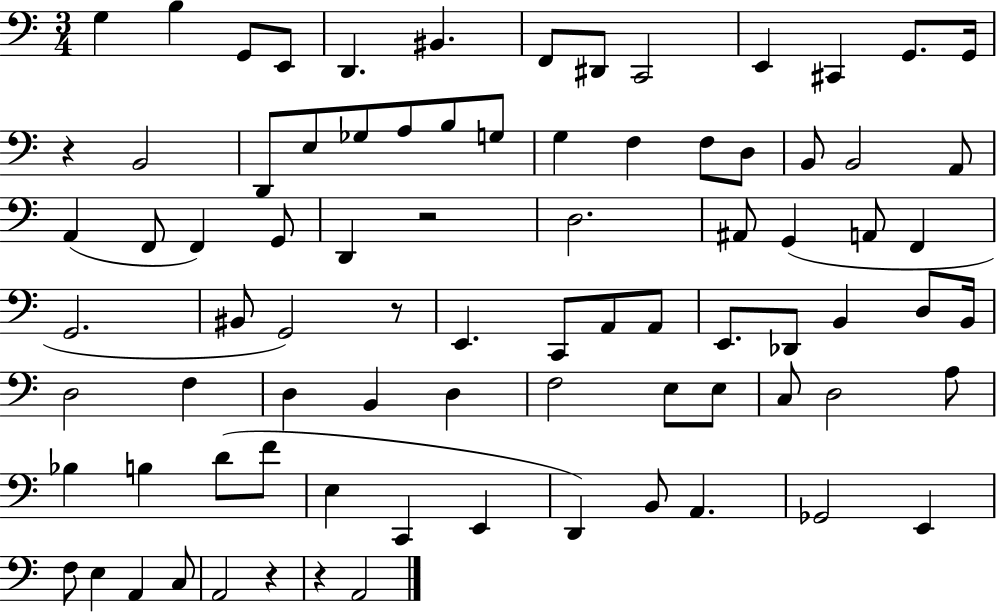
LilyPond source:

{
  \clef bass
  \numericTimeSignature
  \time 3/4
  \key c \major
  g4 b4 g,8 e,8 | d,4. bis,4. | f,8 dis,8 c,2 | e,4 cis,4 g,8. g,16 | \break r4 b,2 | d,8 e8 ges8 a8 b8 g8 | g4 f4 f8 d8 | b,8 b,2 a,8 | \break a,4( f,8 f,4) g,8 | d,4 r2 | d2. | ais,8 g,4( a,8 f,4 | \break g,2. | bis,8 g,2) r8 | e,4. c,8 a,8 a,8 | e,8. des,8 b,4 d8 b,16 | \break d2 f4 | d4 b,4 d4 | f2 e8 e8 | c8 d2 a8 | \break bes4 b4 d'8( f'8 | e4 c,4 e,4 | d,4) b,8 a,4. | ges,2 e,4 | \break f8 e4 a,4 c8 | a,2 r4 | r4 a,2 | \bar "|."
}